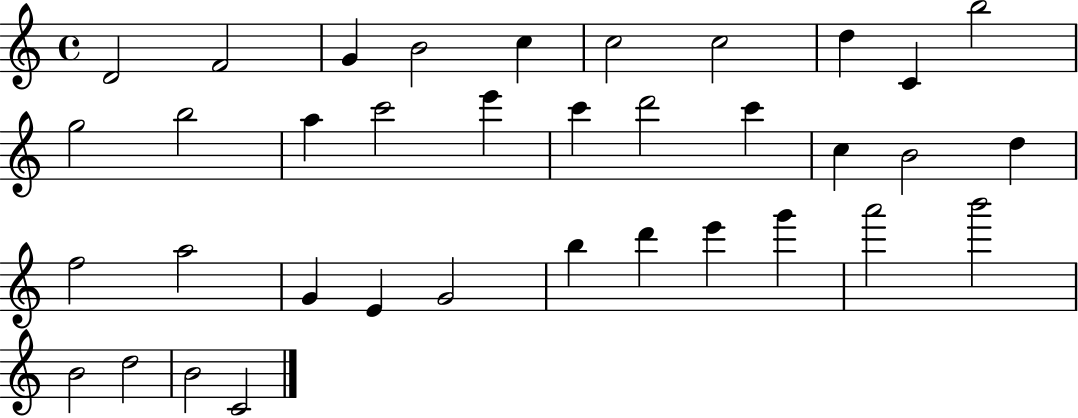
D4/h F4/h G4/q B4/h C5/q C5/h C5/h D5/q C4/q B5/h G5/h B5/h A5/q C6/h E6/q C6/q D6/h C6/q C5/q B4/h D5/q F5/h A5/h G4/q E4/q G4/h B5/q D6/q E6/q G6/q A6/h B6/h B4/h D5/h B4/h C4/h